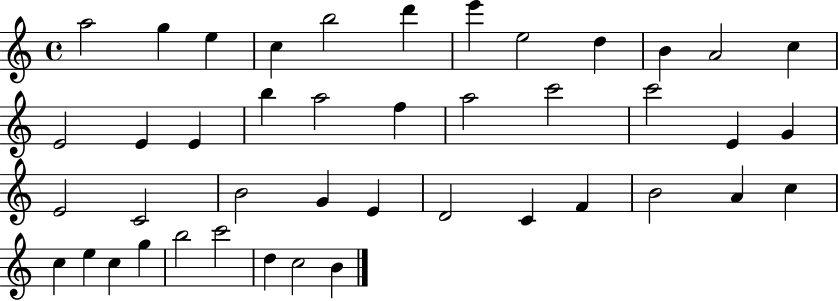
A5/h G5/q E5/q C5/q B5/h D6/q E6/q E5/h D5/q B4/q A4/h C5/q E4/h E4/q E4/q B5/q A5/h F5/q A5/h C6/h C6/h E4/q G4/q E4/h C4/h B4/h G4/q E4/q D4/h C4/q F4/q B4/h A4/q C5/q C5/q E5/q C5/q G5/q B5/h C6/h D5/q C5/h B4/q